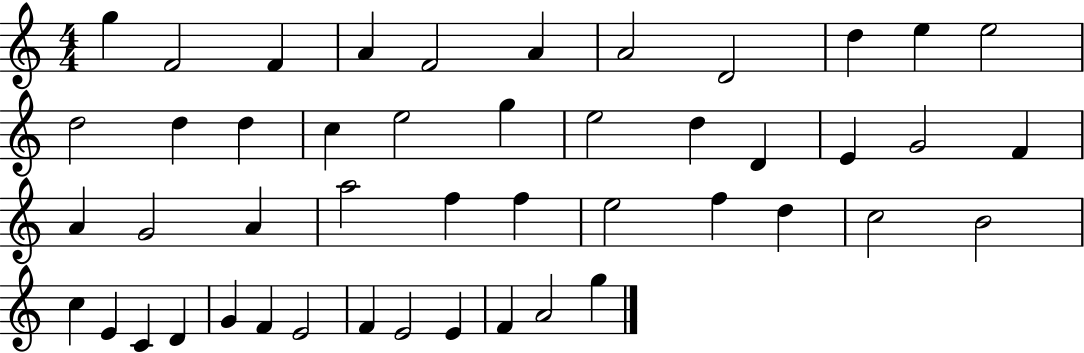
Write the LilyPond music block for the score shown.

{
  \clef treble
  \numericTimeSignature
  \time 4/4
  \key c \major
  g''4 f'2 f'4 | a'4 f'2 a'4 | a'2 d'2 | d''4 e''4 e''2 | \break d''2 d''4 d''4 | c''4 e''2 g''4 | e''2 d''4 d'4 | e'4 g'2 f'4 | \break a'4 g'2 a'4 | a''2 f''4 f''4 | e''2 f''4 d''4 | c''2 b'2 | \break c''4 e'4 c'4 d'4 | g'4 f'4 e'2 | f'4 e'2 e'4 | f'4 a'2 g''4 | \break \bar "|."
}